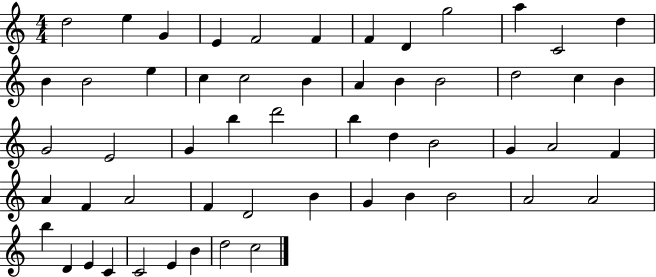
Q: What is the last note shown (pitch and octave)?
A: C5